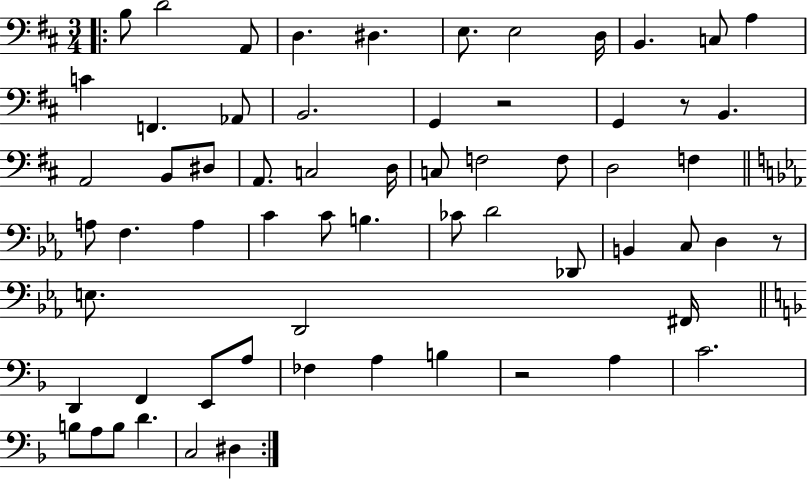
B3/e D4/h A2/e D3/q. D#3/q. E3/e. E3/h D3/s B2/q. C3/e A3/q C4/q F2/q. Ab2/e B2/h. G2/q R/h G2/q R/e B2/q. A2/h B2/e D#3/e A2/e. C3/h D3/s C3/e F3/h F3/e D3/h F3/q A3/e F3/q. A3/q C4/q C4/e B3/q. Cb4/e D4/h Db2/e B2/q C3/e D3/q R/e E3/e. D2/h F#2/s D2/q F2/q E2/e A3/e Fb3/q A3/q B3/q R/h A3/q C4/h. B3/e A3/e B3/e D4/q. C3/h D#3/q